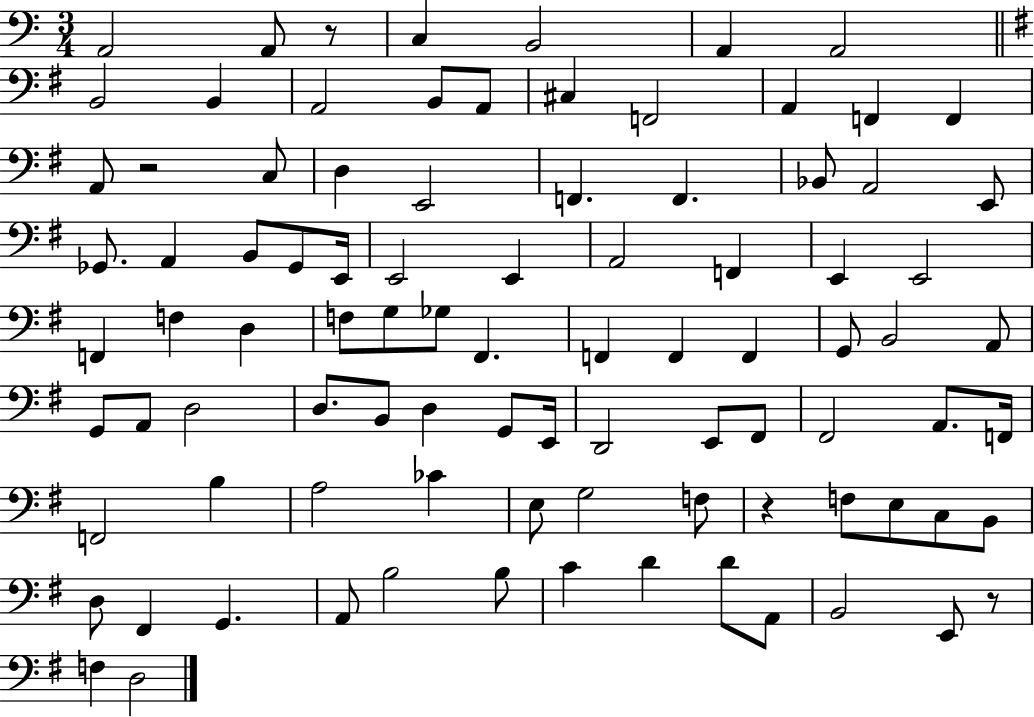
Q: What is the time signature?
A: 3/4